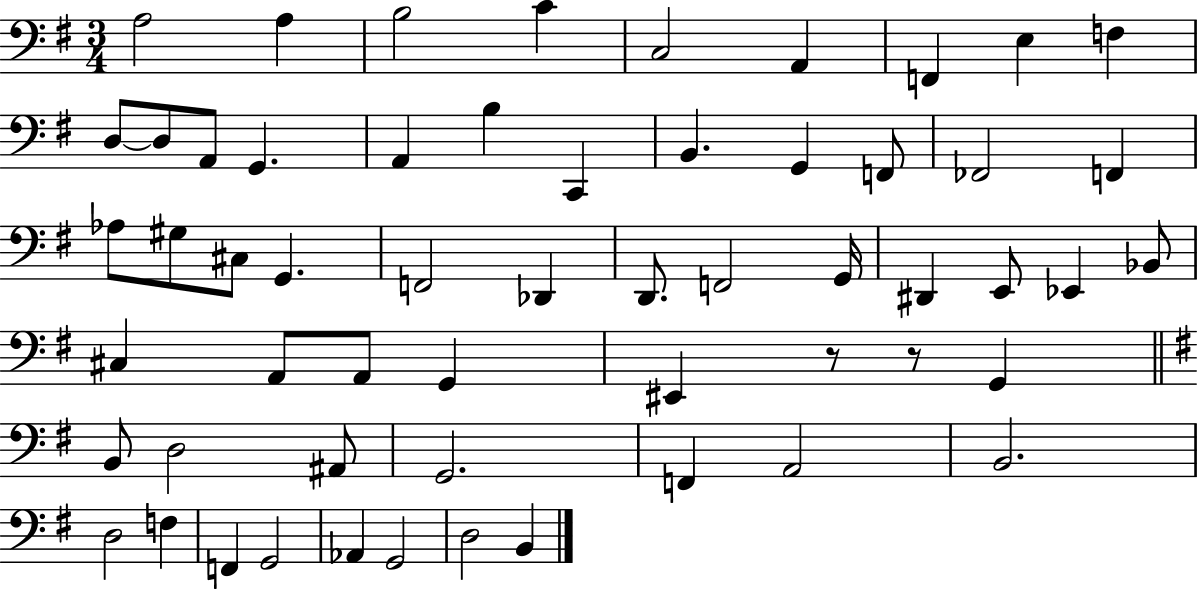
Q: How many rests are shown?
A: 2